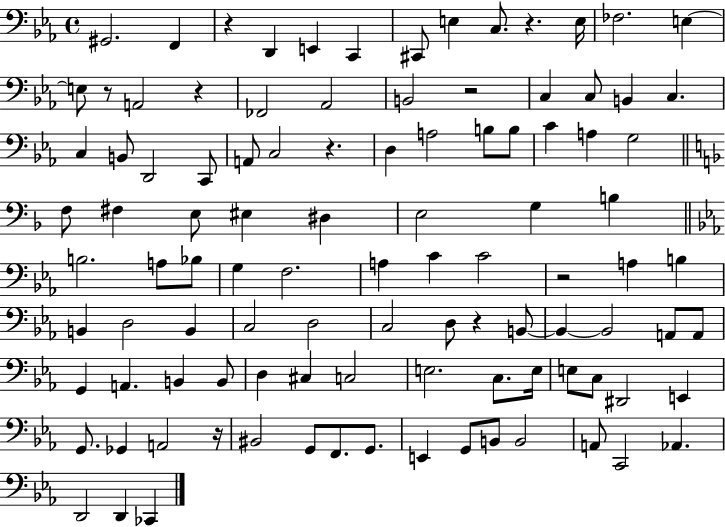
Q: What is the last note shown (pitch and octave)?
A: Cb2